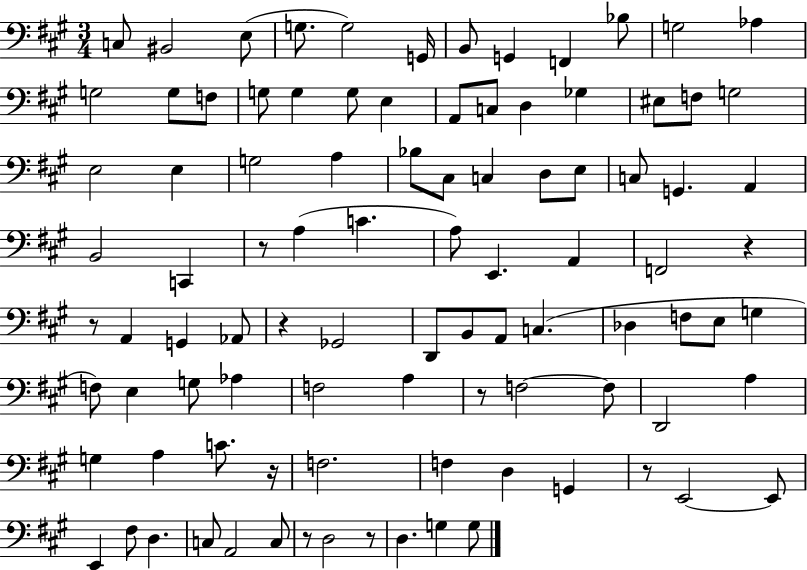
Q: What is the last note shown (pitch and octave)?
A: G3